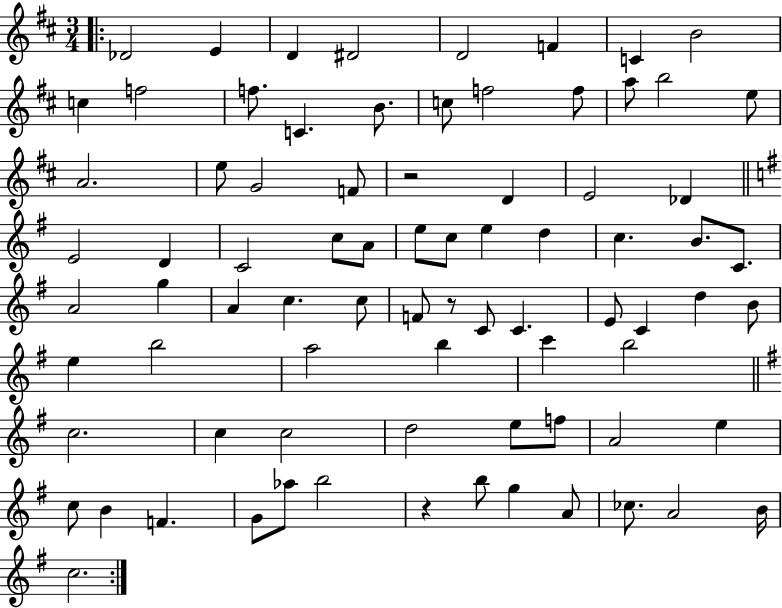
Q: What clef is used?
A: treble